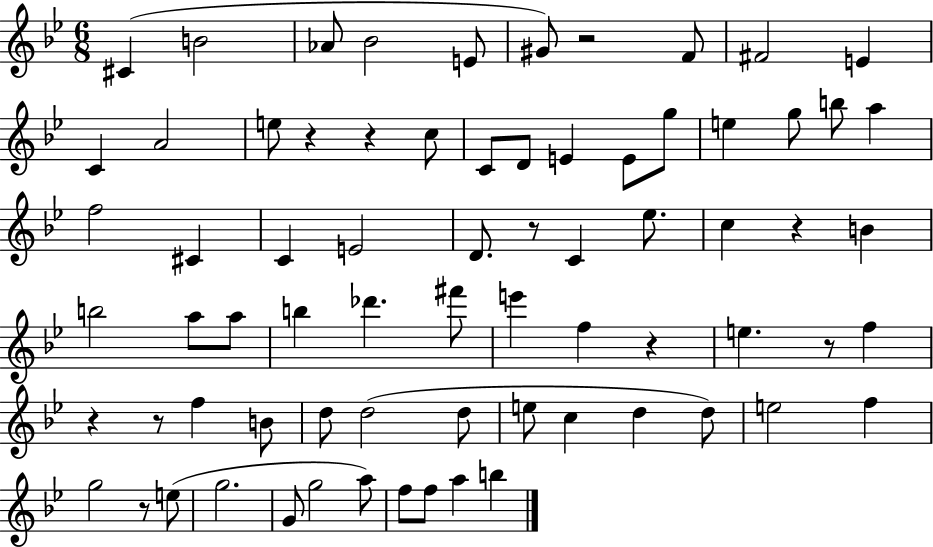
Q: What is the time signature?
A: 6/8